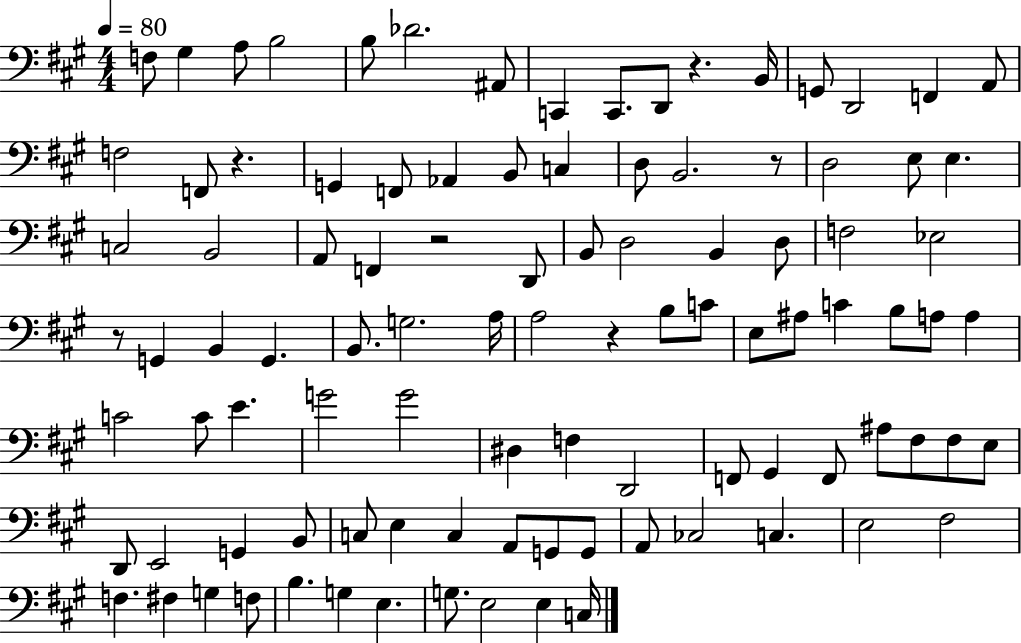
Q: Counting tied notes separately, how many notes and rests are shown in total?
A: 100